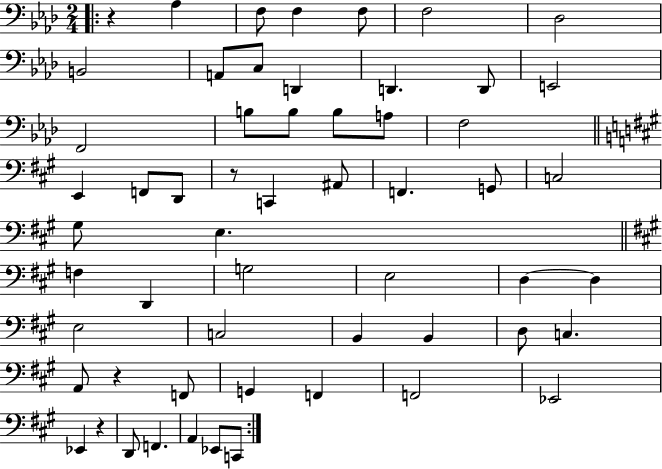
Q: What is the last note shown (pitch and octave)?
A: C2